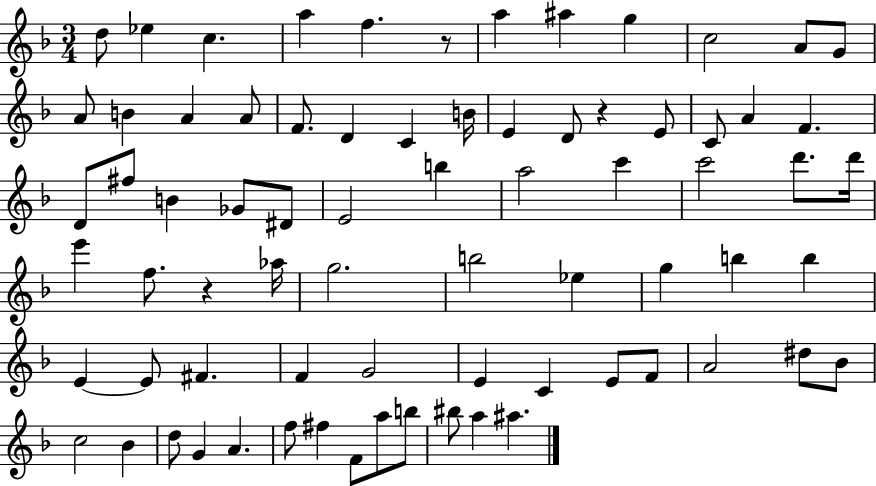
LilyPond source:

{
  \clef treble
  \numericTimeSignature
  \time 3/4
  \key f \major
  d''8 ees''4 c''4. | a''4 f''4. r8 | a''4 ais''4 g''4 | c''2 a'8 g'8 | \break a'8 b'4 a'4 a'8 | f'8. d'4 c'4 b'16 | e'4 d'8 r4 e'8 | c'8 a'4 f'4. | \break d'8 fis''8 b'4 ges'8 dis'8 | e'2 b''4 | a''2 c'''4 | c'''2 d'''8. d'''16 | \break e'''4 f''8. r4 aes''16 | g''2. | b''2 ees''4 | g''4 b''4 b''4 | \break e'4~ e'8 fis'4. | f'4 g'2 | e'4 c'4 e'8 f'8 | a'2 dis''8 bes'8 | \break c''2 bes'4 | d''8 g'4 a'4. | f''8 fis''4 f'8 a''8 b''8 | bis''8 a''4 ais''4. | \break \bar "|."
}